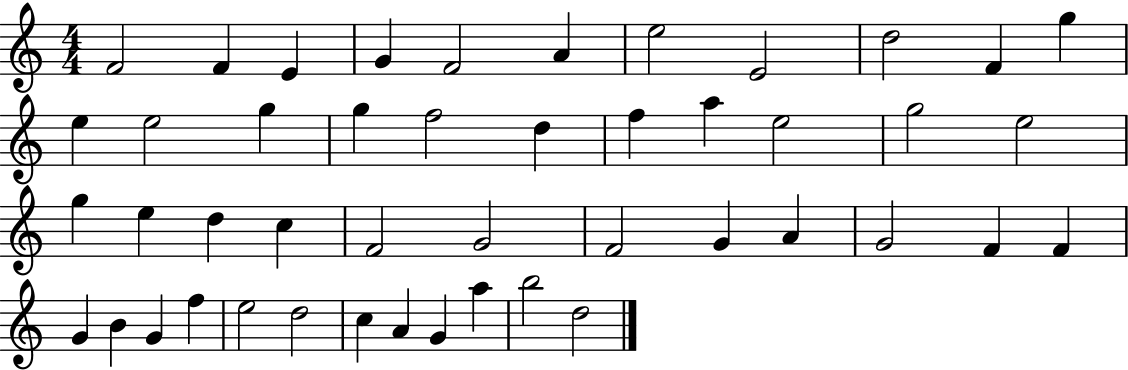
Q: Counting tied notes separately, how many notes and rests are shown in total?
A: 46